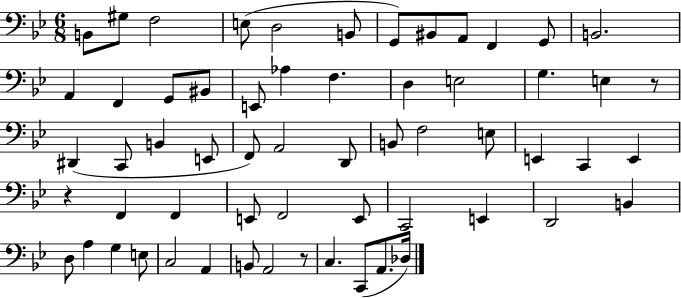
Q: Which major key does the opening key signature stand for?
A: Bb major